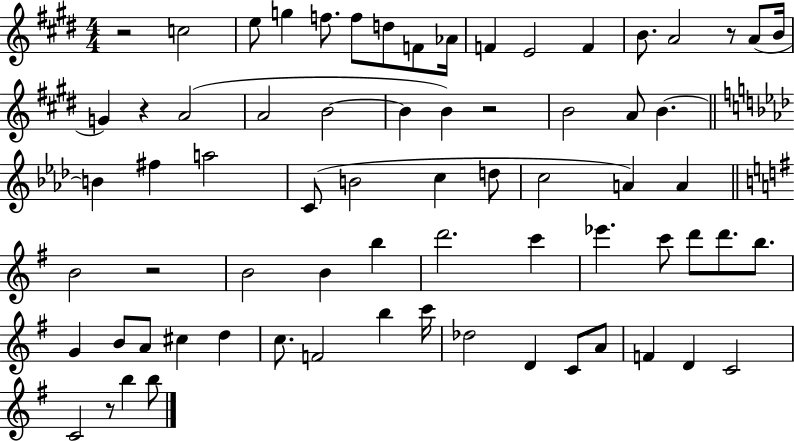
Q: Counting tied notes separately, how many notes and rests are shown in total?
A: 70